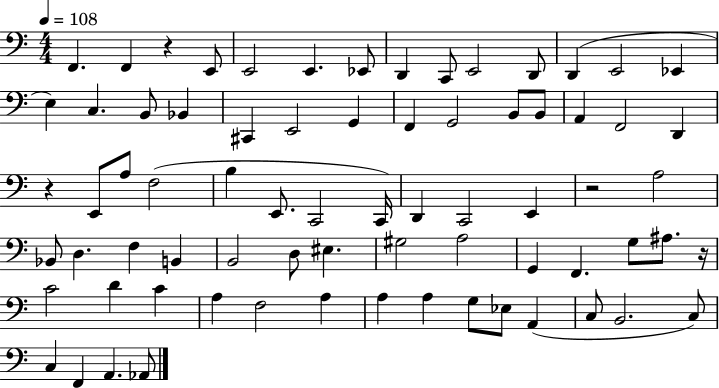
X:1
T:
M:4/4
L:1/8
Q:1/4=108
K:C clef=bass
F,,3 F,,2 z2 E,, | E,,4 E,,3 _E,, | D,,2 C,, E,,4 D,, | (D,,2 E,,4 _E,,2 |
E,2) C,3 B,, _B,,2 | ^C,,2 E,,4 G,,2 | F,,2 G,,4 B,, B,, | A,,2 F,,4 D,,2 |
z2 E,, A, (F,4 | B,2 E,,3/2 C,,4 C,,/2) | D,,2 C,,4 E,,2 | z4 A,4 |
_B,, D,3 F,2 =B,,2 | B,,4 D, ^E,3 | ^G,4 A,4 | G,,2 F,,3 G, ^A,3/2 z/2 |
C4 D2 C2 | A,2 F,4 A,2 | A,2 A,2 G, _E, (A,,2 | C, B,,6 C,) |
C,2 F,,2 A,,3 _A,, |]